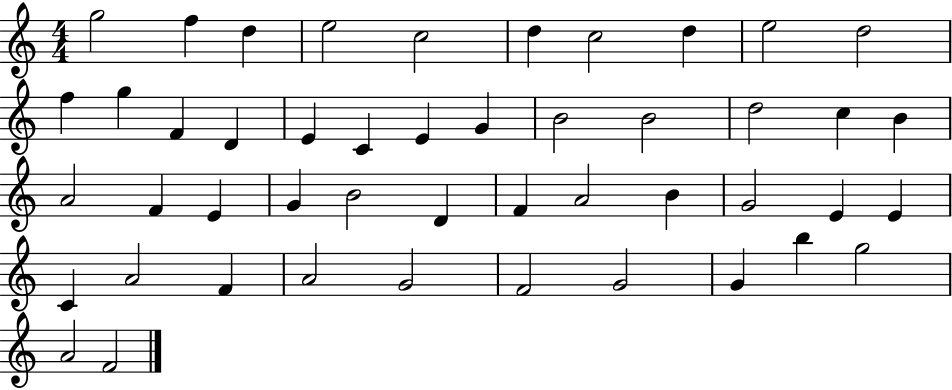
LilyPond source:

{
  \clef treble
  \numericTimeSignature
  \time 4/4
  \key c \major
  g''2 f''4 d''4 | e''2 c''2 | d''4 c''2 d''4 | e''2 d''2 | \break f''4 g''4 f'4 d'4 | e'4 c'4 e'4 g'4 | b'2 b'2 | d''2 c''4 b'4 | \break a'2 f'4 e'4 | g'4 b'2 d'4 | f'4 a'2 b'4 | g'2 e'4 e'4 | \break c'4 a'2 f'4 | a'2 g'2 | f'2 g'2 | g'4 b''4 g''2 | \break a'2 f'2 | \bar "|."
}